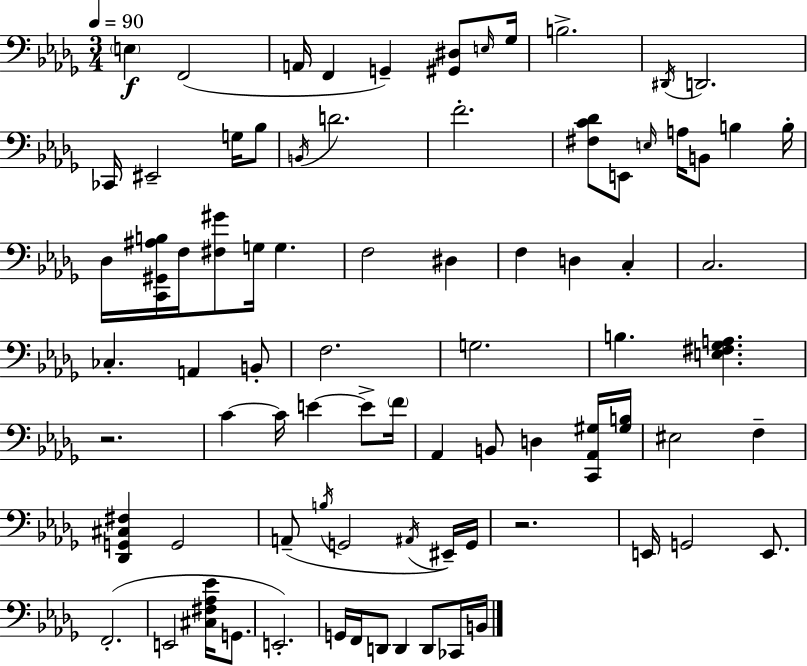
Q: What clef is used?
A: bass